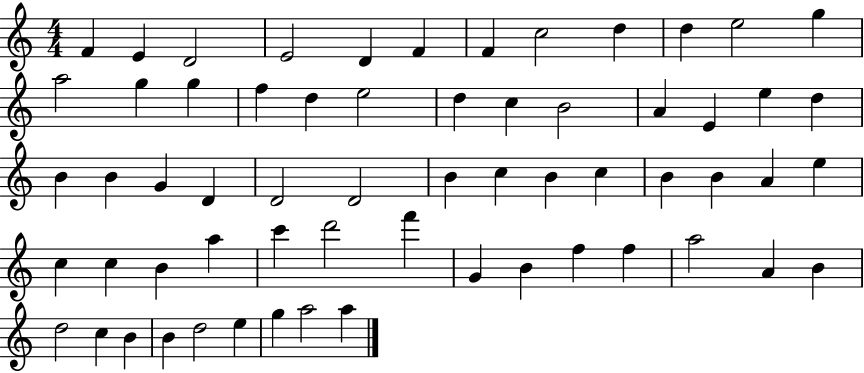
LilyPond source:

{
  \clef treble
  \numericTimeSignature
  \time 4/4
  \key c \major
  f'4 e'4 d'2 | e'2 d'4 f'4 | f'4 c''2 d''4 | d''4 e''2 g''4 | \break a''2 g''4 g''4 | f''4 d''4 e''2 | d''4 c''4 b'2 | a'4 e'4 e''4 d''4 | \break b'4 b'4 g'4 d'4 | d'2 d'2 | b'4 c''4 b'4 c''4 | b'4 b'4 a'4 e''4 | \break c''4 c''4 b'4 a''4 | c'''4 d'''2 f'''4 | g'4 b'4 f''4 f''4 | a''2 a'4 b'4 | \break d''2 c''4 b'4 | b'4 d''2 e''4 | g''4 a''2 a''4 | \bar "|."
}